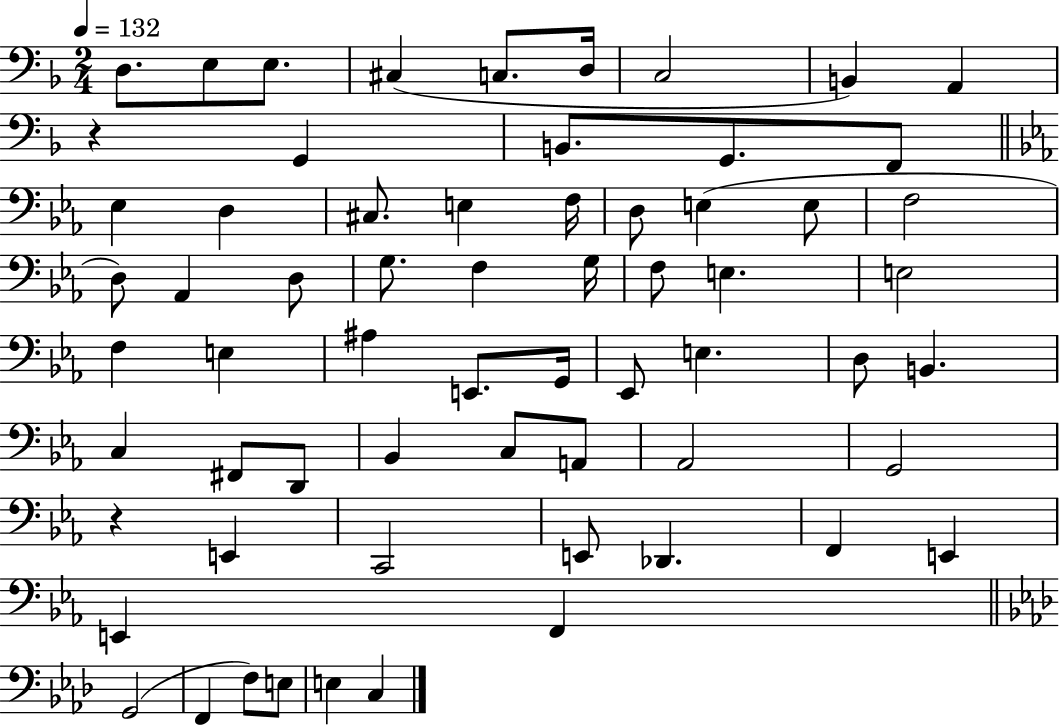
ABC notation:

X:1
T:
M:2/4
L:1/8
Q:1/4=132
K:F clef=bass
D,3/2 E, E,3/2 | (^C,2 =C,3/2 D,/2 | C,4 | =B,,2) A,,2 |
z2 G,,2 | =B,,3/2 G,,3/2 F,, ||
K:Eb clef=bass
E,2 D,2 | ^C,3/2 =E,2 F,/2 | D, (=E,2 =E, | F,4 |
D,) A,,2 D, | G,3/2 F,2 G,/2 | F, =E,3 | =E,4 |
F,2 =E,2 | ^A,2 =E,,3/2 G,,/2 | E,, =E,3 | D, =B,,3 |
C,2 ^F,, D,, | B,,2 C, =A,, | A,,4 | G,,4 |
z2 =E,,2 | C,,4 | =E,, _D,,3 | F,,2 =E,,2 |
=E,,2 F,,2 ||
K:Fm clef=bass
(G,,4 | F,,2 F,) =E, | =E,2 C,2 |]